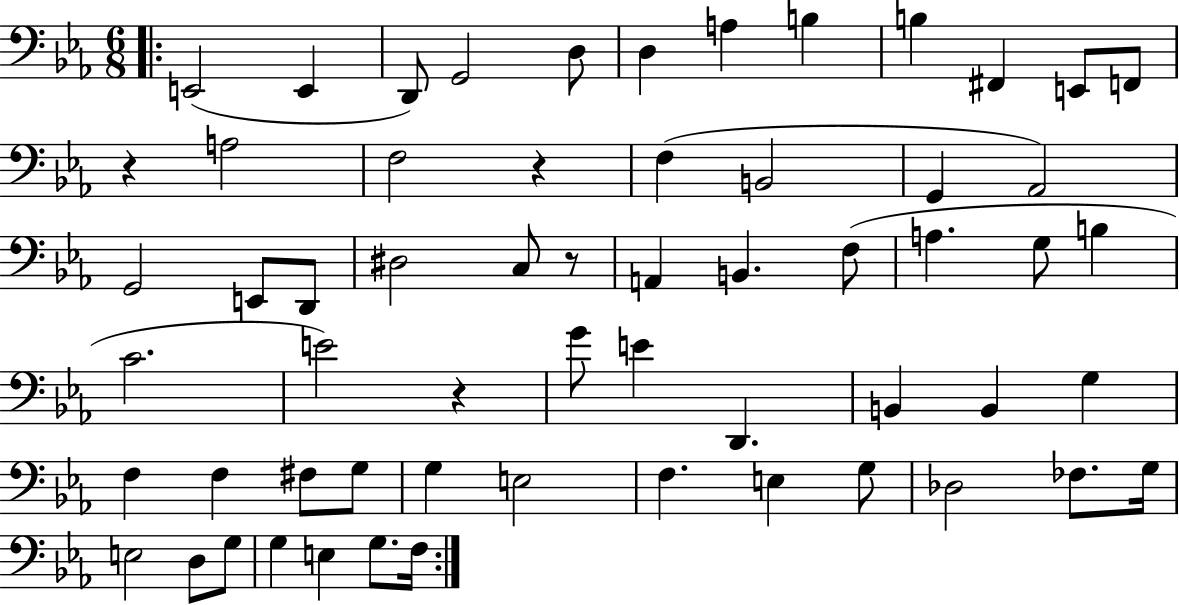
X:1
T:
M:6/8
L:1/8
K:Eb clef=bass
|: (=E,,4 =E,,2 | D,,) G,,4 D, | D,2 =A,2 =B,2 | =B,2 ^F,,2 =E,, =F,, |
z2 =A,4 | F,4 z2 | (F,2 =B,,4 | G,,2 A,,4) |
G,,4 =E,, D,, | ^D,4 C, z | =A,,2 =B,,3 (F, | =A,3 G, =B,2 |
C6 | =E4) z2 | G =E2 D,,3 | =B,,2 =B,,2 G,2 |
F,2 F,2 ^F, G, | G,2 =E,4 | F,3 =E,2 G, | _D,4 _F,3/2 G,/2 |
=E,4 D, G, | G,2 =E,2 G,3/2 F,/2 :|